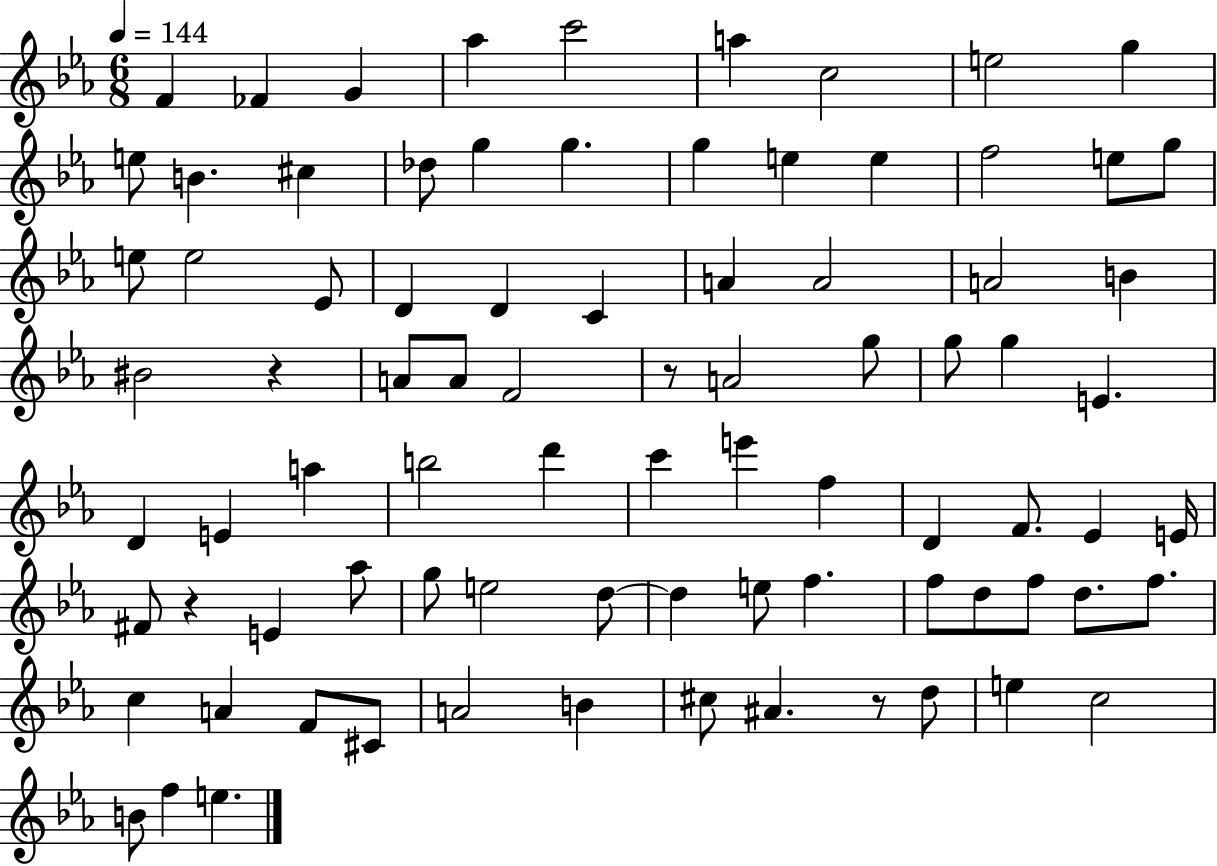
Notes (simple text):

F4/q Fb4/q G4/q Ab5/q C6/h A5/q C5/h E5/h G5/q E5/e B4/q. C#5/q Db5/e G5/q G5/q. G5/q E5/q E5/q F5/h E5/e G5/e E5/e E5/h Eb4/e D4/q D4/q C4/q A4/q A4/h A4/h B4/q B#4/h R/q A4/e A4/e F4/h R/e A4/h G5/e G5/e G5/q E4/q. D4/q E4/q A5/q B5/h D6/q C6/q E6/q F5/q D4/q F4/e. Eb4/q E4/s F#4/e R/q E4/q Ab5/e G5/e E5/h D5/e D5/q E5/e F5/q. F5/e D5/e F5/e D5/e. F5/e. C5/q A4/q F4/e C#4/e A4/h B4/q C#5/e A#4/q. R/e D5/e E5/q C5/h B4/e F5/q E5/q.